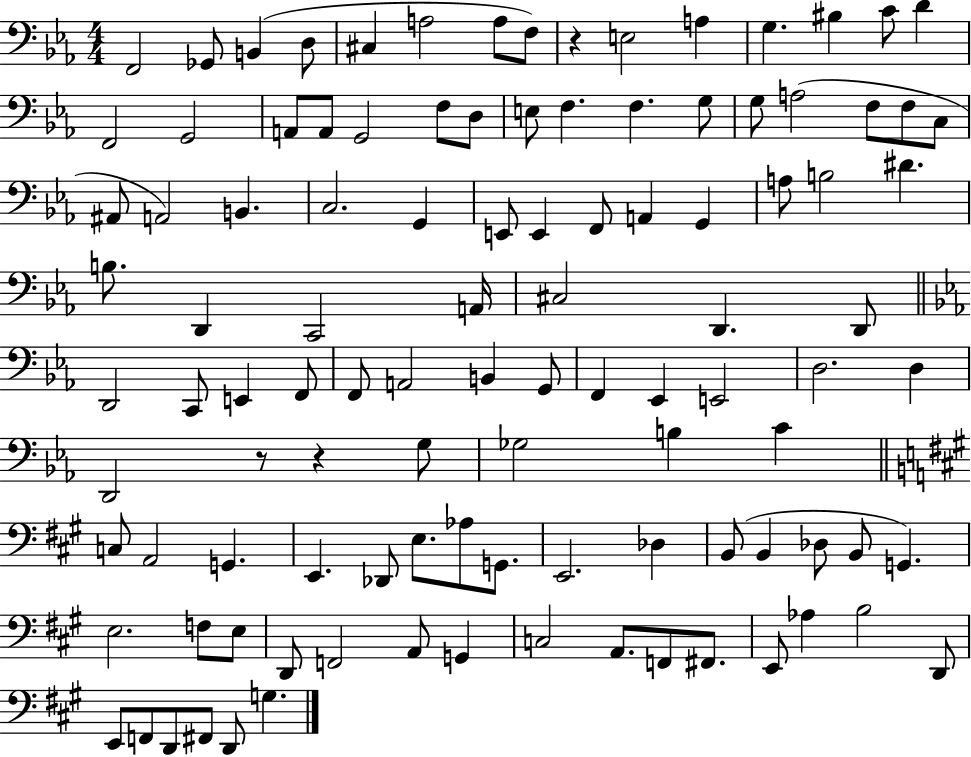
X:1
T:
M:4/4
L:1/8
K:Eb clef=bass
F,,4 _G,, (=B,,2 D, | ^C,2 =A,4 =A, F,) | z2 =E,4 =A,2 | G,3 ^B,2 C D2 |
F,,4 G,,4 | =A,, =A,, G,,4 F, D, | =E, F,3 F,3 G, | G, (=A,4 F, F, C, |
^A,, =A,,4) =B,,3 | C,6 G,,2 | =E,, =E,,2 F,, =A,,2 G,,2 | =A, =B,4 ^D3 |
=B,3/2 D,,2 C,,4 =A,,/2 | ^C,4 D,,3 D,, ||
K:Eb clef=bass
D,,4 C,, =E,,2 F,, | F,, =A,,4 =B,,2 G,, | F,,2 E,,2 =E,,4 | D,6 D,2 |
D,,4 z z2 G, | _G,4 =B,2 C2 ||
K:A clef=bass
=C, A,,4 =G,,3 | E,,3 _D,, E,3/2 _A, =G,,3/2 | E,,6 _D,2 | (B,, B,,2 _D, B,, =G,,3) |
E,6 =F, E, | D,, =F,,4 A,, =G,,2 | =C,4 A,,3/2 =F,, ^F,,3/2 | E,, _A,2 B,4 D,, |
E,, =F,, D,, ^F,, D,, =G,3 |]